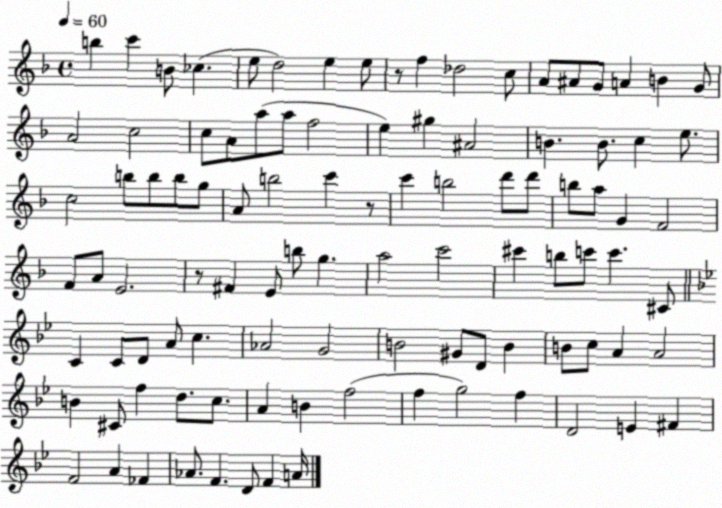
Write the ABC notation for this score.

X:1
T:
M:C
L:1/8
Q:1/4=60
K:F
=b2 c'2 =B (_c3 | e d4) e2 e | z f2 _d4 c | A ^A G =A2 =B2 G |
A4 c4 | c A (a a f4 | e2) ^g2 ^A4 | =B3 =B3/2 c2 e3/2 |
c4 =b =b =b g | A =b4 c'2 z | c'2 =b4 d' d' | =b a G2 F4 |
F A E6 | z ^F2 E =b g3 | a4 c'4 | ^c'2 =b =c' =c'3 ^C ||
K:Gm
C2 C D A c3 | _A4 G4 | =B4 ^G D =B2 | =B c A2 A4 |
=B2 ^C f2 d3/2 =c3/2 | A2 =B2 (f4 | f2 g4) f2 | D4 =E2 ^F2 |
F4 A2 _F2 | _A3/2 F3 D F2 =A/2 |]